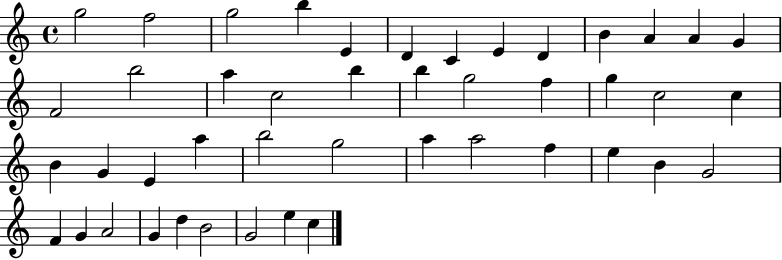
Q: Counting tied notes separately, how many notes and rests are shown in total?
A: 45